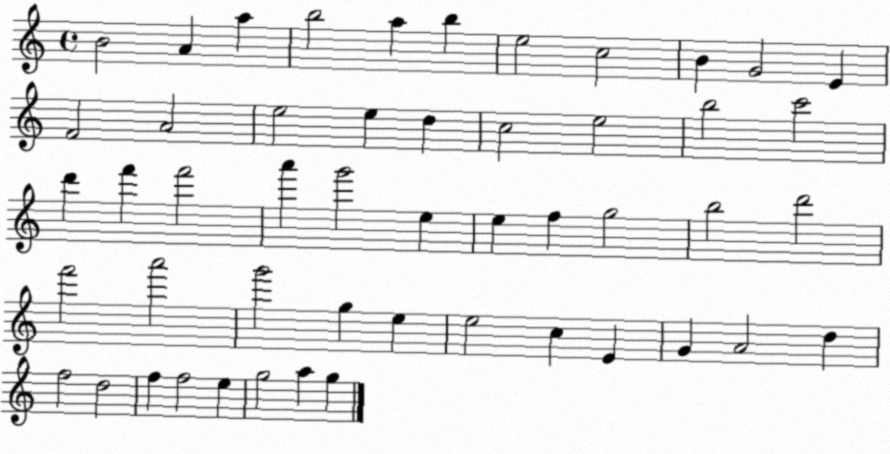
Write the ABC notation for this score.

X:1
T:
M:C
L:1/8
K:C
B4 A2 a2 | b4 a2 b2 | e4 c4 | B2 G4 E2 |
F4 A4 | e4 e2 d2 | c4 e4 | b4 c'4 |
d'2 f'2 f'4 | a'2 g'4 e2 | e2 f2 g4 | b4 d'4 |
f'4 a'4 | g'4 g2 e2 | e4 c2 E2 | G2 A4 d2 |
f4 d4 | f2 f4 e2 | g4 a2 g2 |]